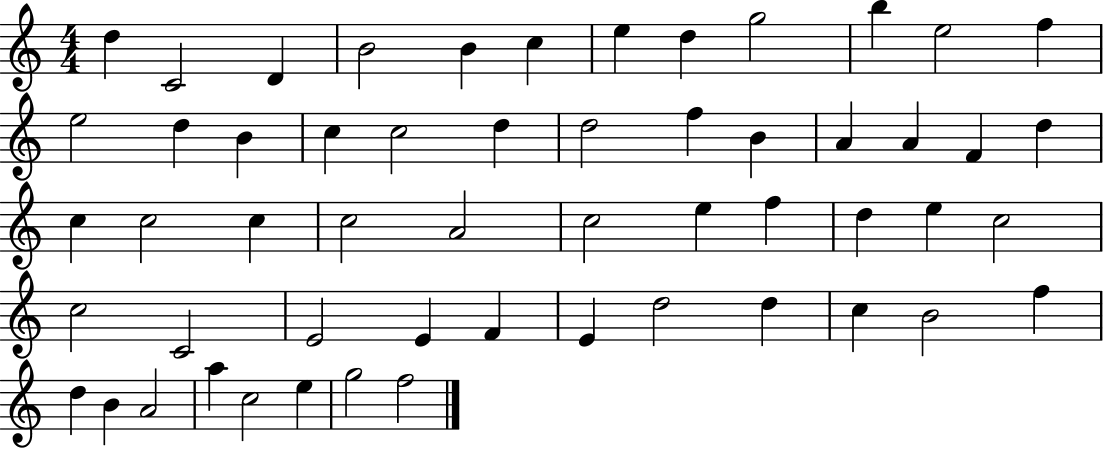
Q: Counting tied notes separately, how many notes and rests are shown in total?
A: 55